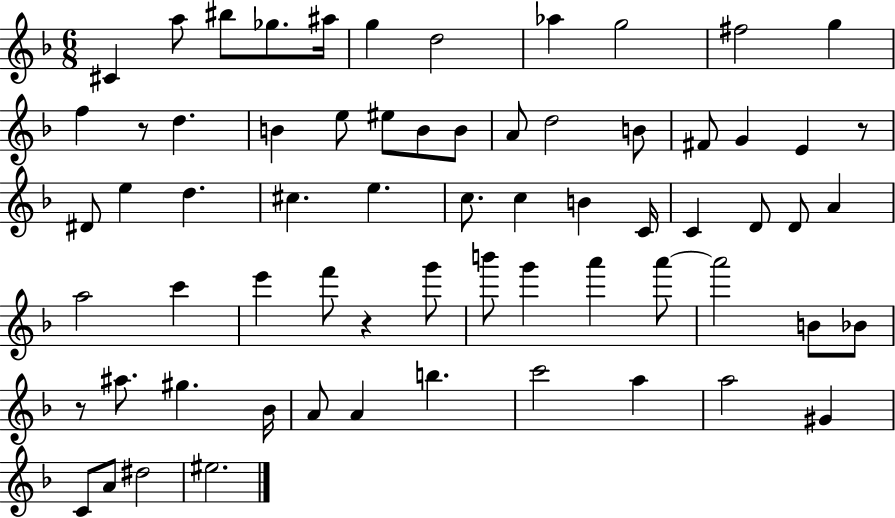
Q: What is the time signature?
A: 6/8